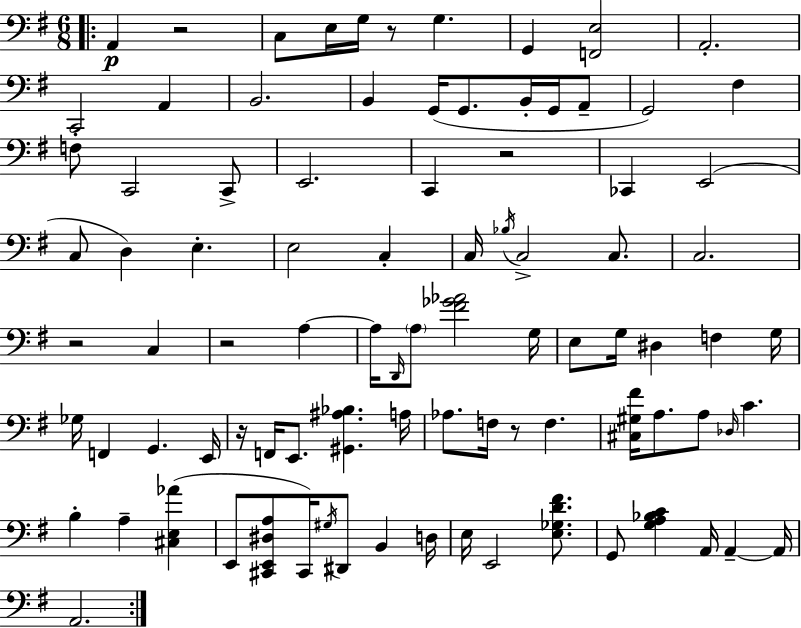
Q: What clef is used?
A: bass